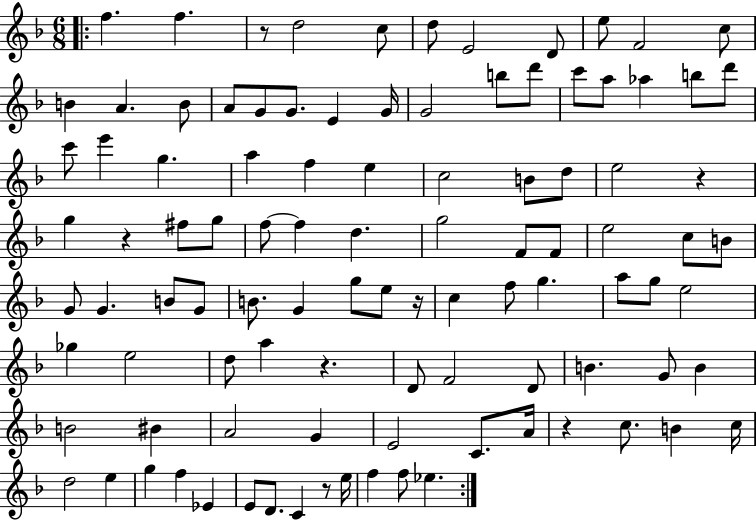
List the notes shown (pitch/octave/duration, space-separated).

F5/q. F5/q. R/e D5/h C5/e D5/e E4/h D4/e E5/e F4/h C5/e B4/q A4/q. B4/e A4/e G4/e G4/e. E4/q G4/s G4/h B5/e D6/e C6/e A5/e Ab5/q B5/e D6/e C6/e E6/q G5/q. A5/q F5/q E5/q C5/h B4/e D5/e E5/h R/q G5/q R/q F#5/e G5/e F5/e F5/q D5/q. G5/h F4/e F4/e E5/h C5/e B4/e G4/e G4/q. B4/e G4/e B4/e. G4/q G5/e E5/e R/s C5/q F5/e G5/q. A5/e G5/e E5/h Gb5/q E5/h D5/e A5/q R/q. D4/e F4/h D4/e B4/q. G4/e B4/q B4/h B#4/q A4/h G4/q E4/h C4/e. A4/s R/q C5/e. B4/q C5/s D5/h E5/q G5/q F5/q Eb4/q E4/e D4/e. C4/q R/e E5/s F5/q F5/e Eb5/q.